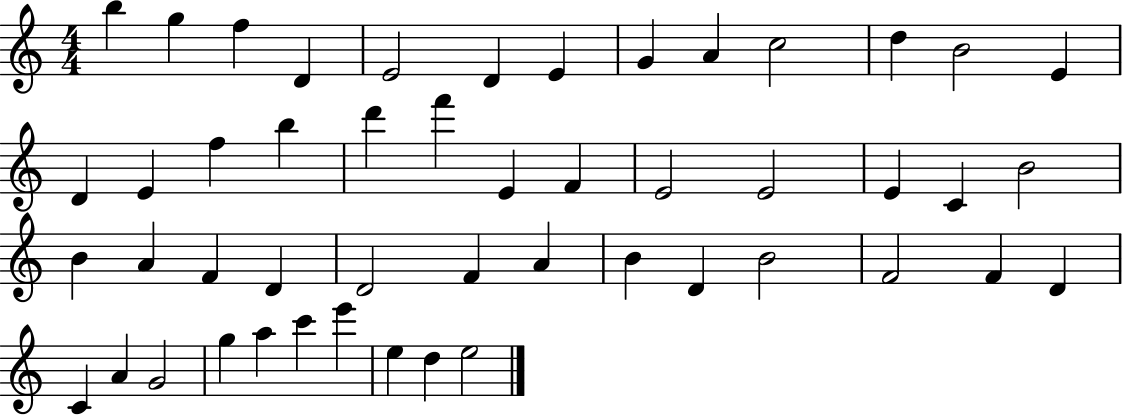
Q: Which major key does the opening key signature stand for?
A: C major